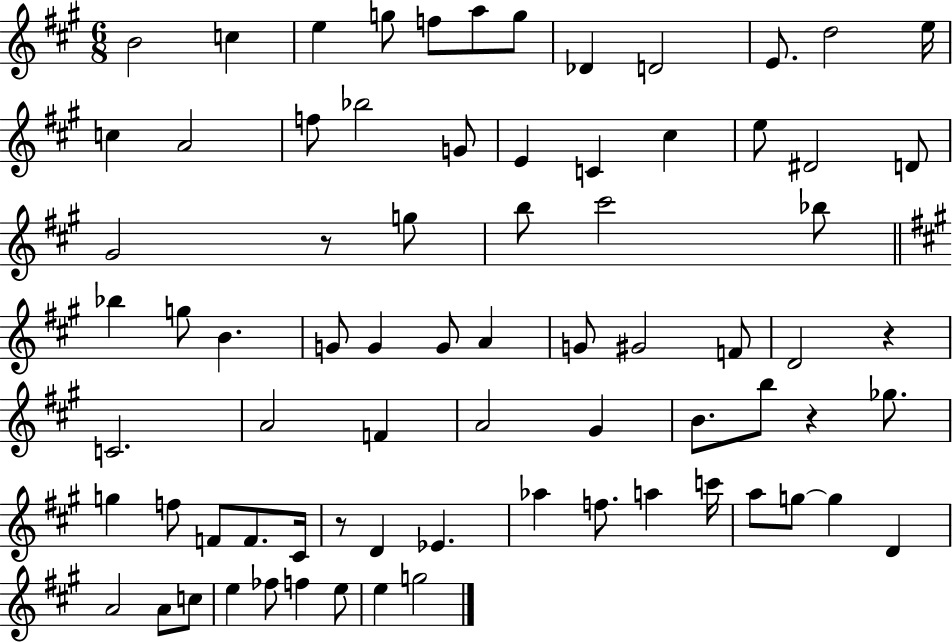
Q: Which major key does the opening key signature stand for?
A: A major